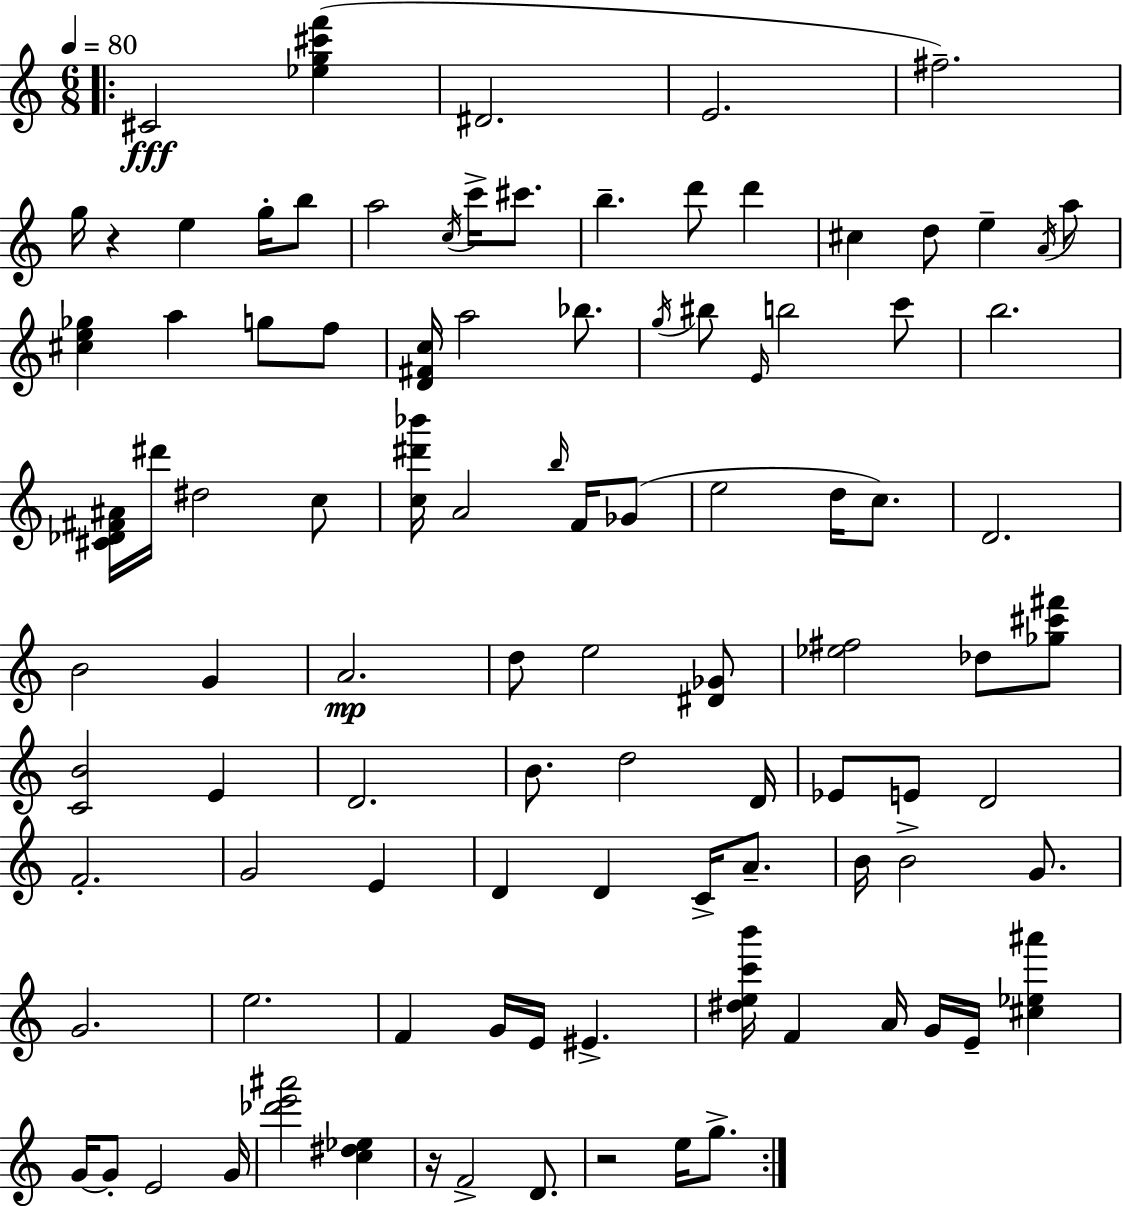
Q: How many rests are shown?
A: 3